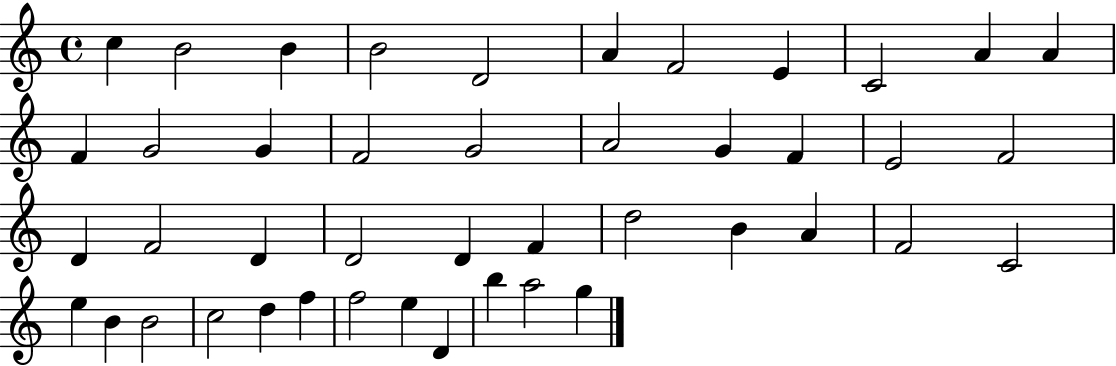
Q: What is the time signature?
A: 4/4